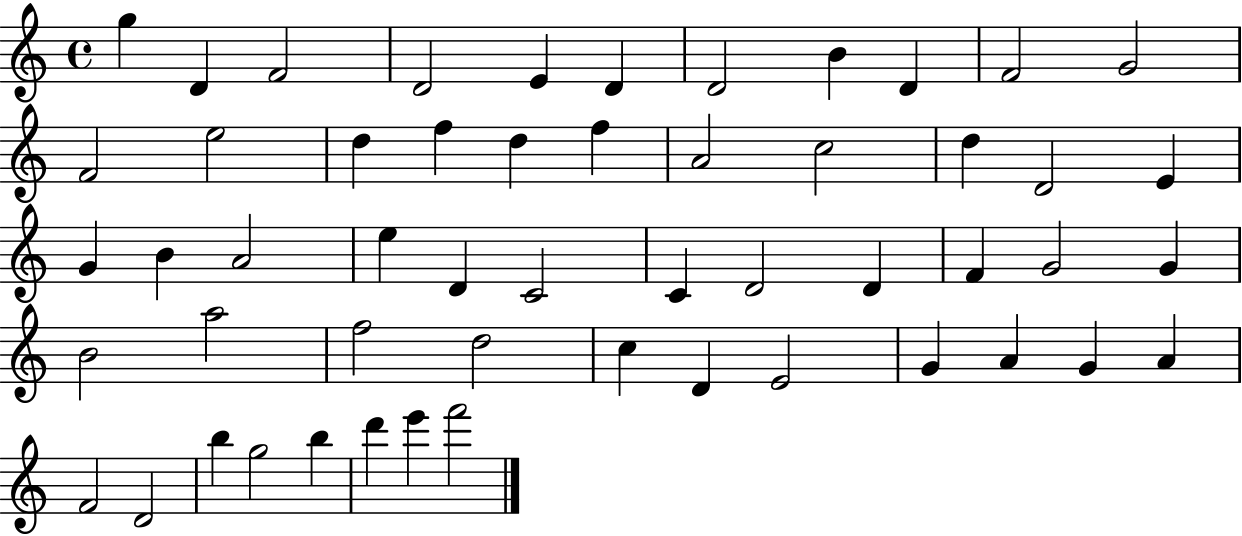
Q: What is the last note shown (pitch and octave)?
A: F6